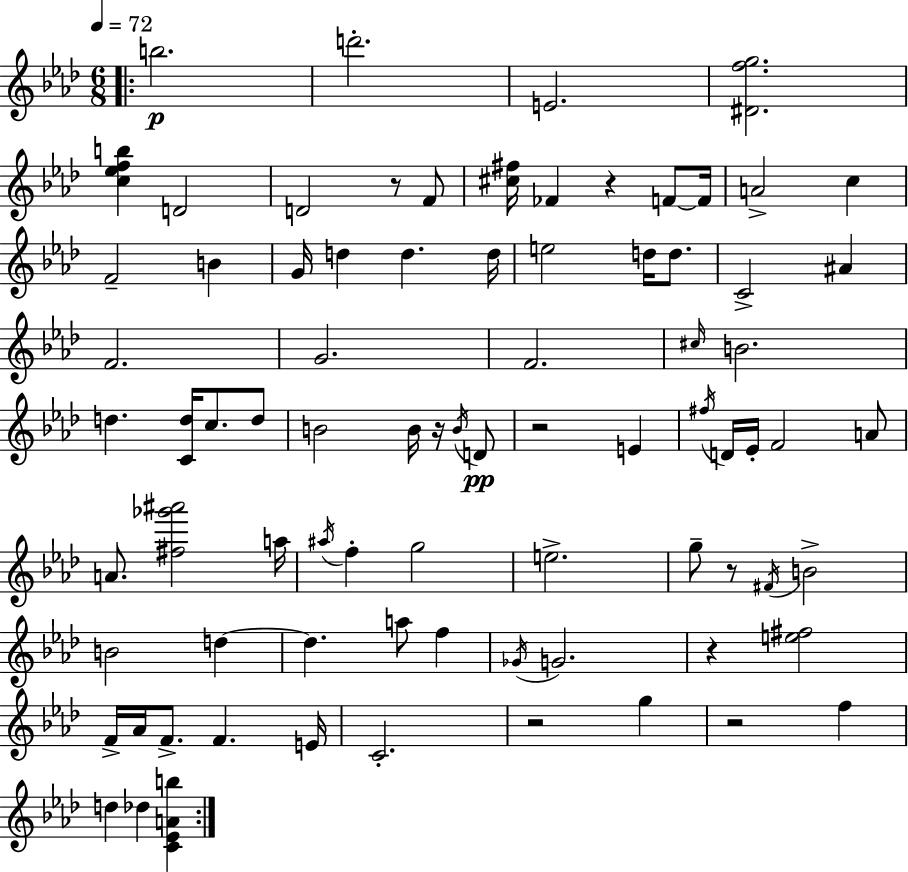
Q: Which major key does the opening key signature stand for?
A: Ab major